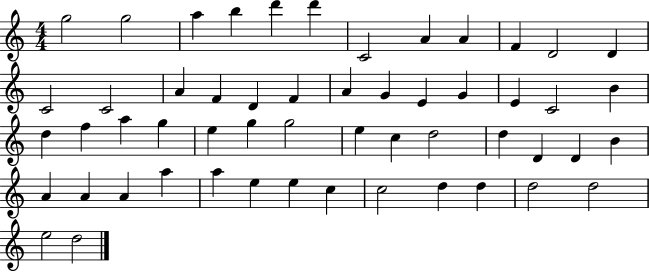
{
  \clef treble
  \numericTimeSignature
  \time 4/4
  \key c \major
  g''2 g''2 | a''4 b''4 d'''4 d'''4 | c'2 a'4 a'4 | f'4 d'2 d'4 | \break c'2 c'2 | a'4 f'4 d'4 f'4 | a'4 g'4 e'4 g'4 | e'4 c'2 b'4 | \break d''4 f''4 a''4 g''4 | e''4 g''4 g''2 | e''4 c''4 d''2 | d''4 d'4 d'4 b'4 | \break a'4 a'4 a'4 a''4 | a''4 e''4 e''4 c''4 | c''2 d''4 d''4 | d''2 d''2 | \break e''2 d''2 | \bar "|."
}